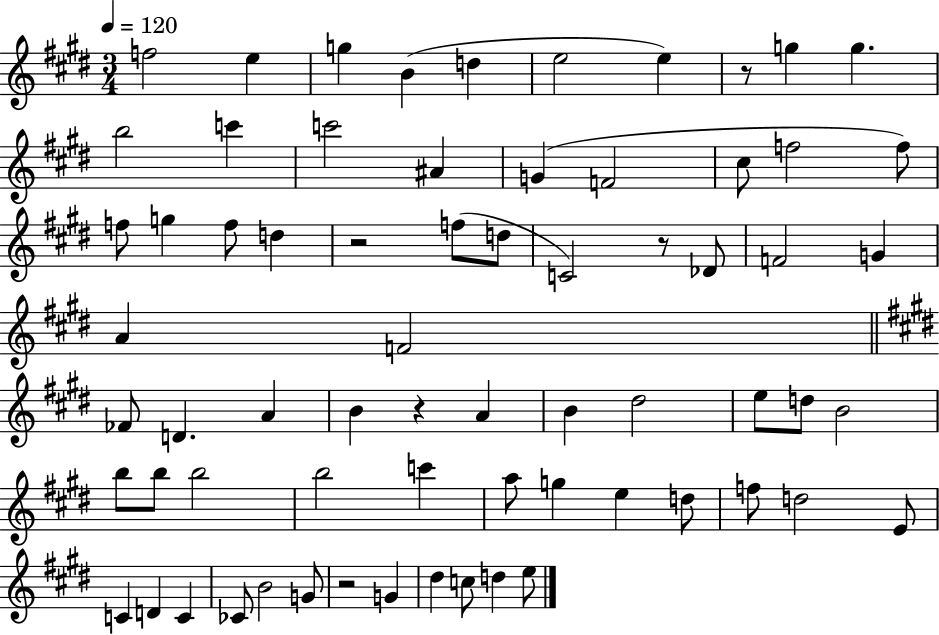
F5/h E5/q G5/q B4/q D5/q E5/h E5/q R/e G5/q G5/q. B5/h C6/q C6/h A#4/q G4/q F4/h C#5/e F5/h F5/e F5/e G5/q F5/e D5/q R/h F5/e D5/e C4/h R/e Db4/e F4/h G4/q A4/q F4/h Fb4/e D4/q. A4/q B4/q R/q A4/q B4/q D#5/h E5/e D5/e B4/h B5/e B5/e B5/h B5/h C6/q A5/e G5/q E5/q D5/e F5/e D5/h E4/e C4/q D4/q C4/q Cb4/e B4/h G4/e R/h G4/q D#5/q C5/e D5/q E5/e